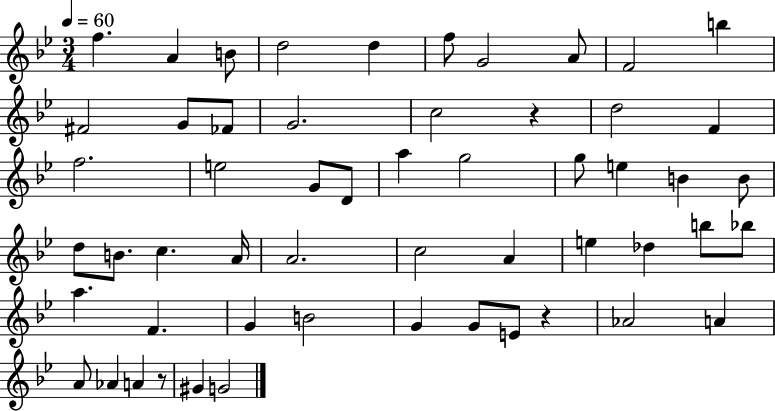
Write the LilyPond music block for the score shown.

{
  \clef treble
  \numericTimeSignature
  \time 3/4
  \key bes \major
  \tempo 4 = 60
  f''4. a'4 b'8 | d''2 d''4 | f''8 g'2 a'8 | f'2 b''4 | \break fis'2 g'8 fes'8 | g'2. | c''2 r4 | d''2 f'4 | \break f''2. | e''2 g'8 d'8 | a''4 g''2 | g''8 e''4 b'4 b'8 | \break d''8 b'8. c''4. a'16 | a'2. | c''2 a'4 | e''4 des''4 b''8 bes''8 | \break a''4. f'4. | g'4 b'2 | g'4 g'8 e'8 r4 | aes'2 a'4 | \break a'8 aes'4 a'4 r8 | gis'4 g'2 | \bar "|."
}